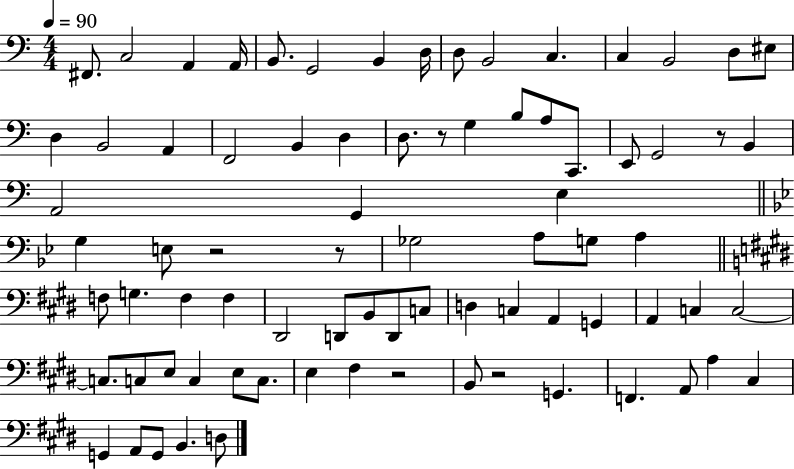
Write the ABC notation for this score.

X:1
T:
M:4/4
L:1/8
Q:1/4=90
K:C clef=bass
^F,,3/2 C,4 A,,2 A,,/2 | B,,3/2 G,,4 B,,2 D,/2 | D, B,,4 C,3 | C,2 B,,4 D, ^E, |
D,2 B,,4 A,,2 | F,,4 B,,2 D,2 | D,3/2 z G,2 B, A, C,,3/2 | E,, G,,4 z B,,2 |
A,,4 G,,2 E,2 ||
K:Bb clef=bass
G,2 =E, z4 z | _G,4 A, =G, A,2 ||
K:E clef=bass
=F, =G,3 =F,2 =F,2 | D,,4 =D,, B,, =D,, =C, | =D,2 =C,2 A,,2 =G,,2 | A,,2 =C,2 =C,4- |
=C,3/2 =C, E, =C,2 E, =C,3/2 | E,2 F,2 z4 | B,, z4 =G,,3 | =F,,3 A,, A,2 C,2 |
=G,,2 A,, =G,, B,,3 =D, |]